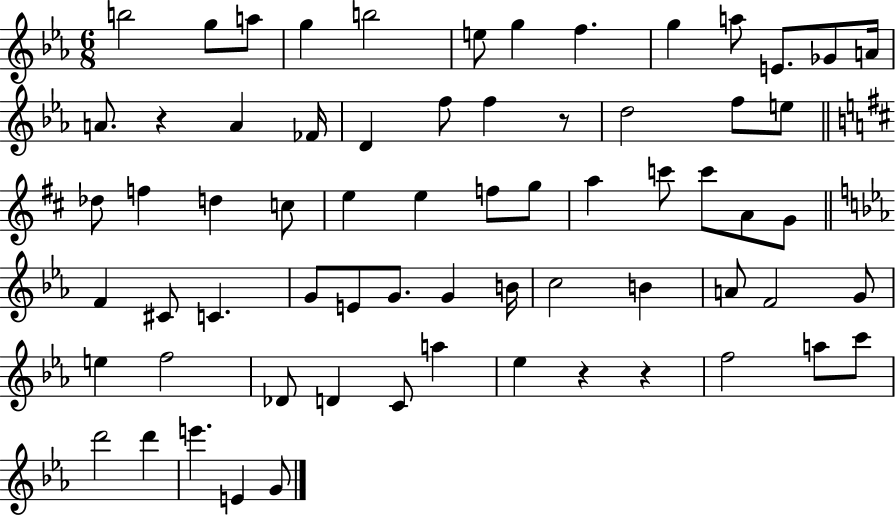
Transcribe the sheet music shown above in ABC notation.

X:1
T:
M:6/8
L:1/8
K:Eb
=b4 g =a | g2 =b4 | =e g2 f3 | g2 =a =E3/2 _G =A/2 |
=A3/2 z2 =A2 _F/2 | D2 f f2 z | d4 f =e ||
K:D
_d =f2 =d2 =c | e2 e2 =f g | a2 =c' =c' A G ||
K:Eb
F2 ^C =C3 | G =E G3/2 G2 =B/2 | c4 =B2 | =A F4 G |
=e2 f4 | _D =D2 C =a2 | e2 z2 z2 | f4 =a c' |
d'4 d'2 | =e'3 =E2 G |]